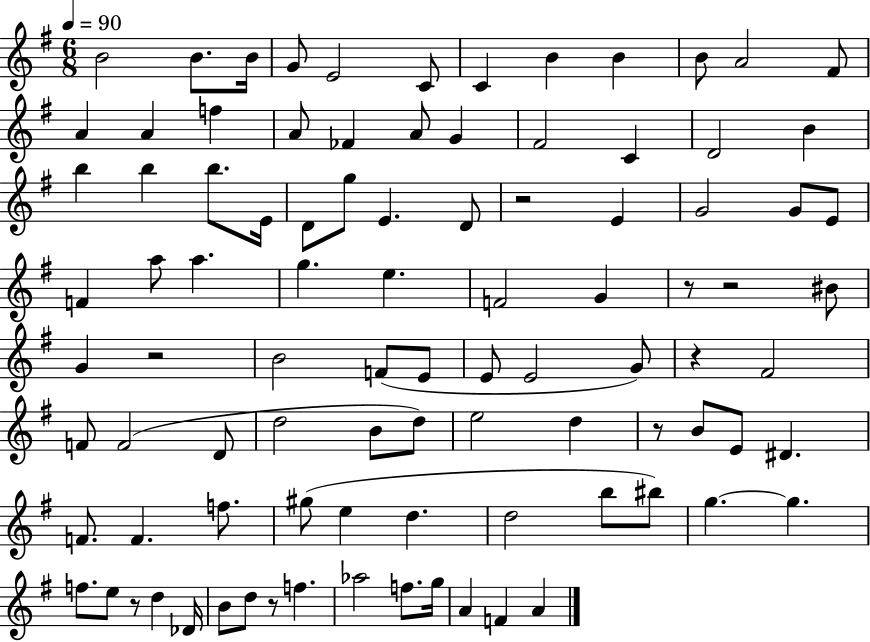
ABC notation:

X:1
T:
M:6/8
L:1/8
Q:1/4=90
K:G
B4 B3/2 B/2 | G E4 C | C2 B2 B2 | B A4 F |
A2 A2 =f2 | A _F2 A G2 | F4 C2 | D4 B2 |
b2 b2 b3/2 E/2 | D g E3 D | z4 E2 | G4 G E |
=F2 a a3 | g3 e3 | =F4 G2 | z z4 ^B |
G2 z4 | B4 (=F E | E E4 G) | z2 F4 |
=F (=F4 D | d4 B d) | e4 d2 | z B E ^D3 |
=F3/2 =F3 =f3/2 | (^g e2 d3 | d4 b ^b) | g3- g3 |
=f3/2 e z d2 _D/2 | B d z =f3 | _a4 =f3/2 g/2 | A2 =F2 A2 |]